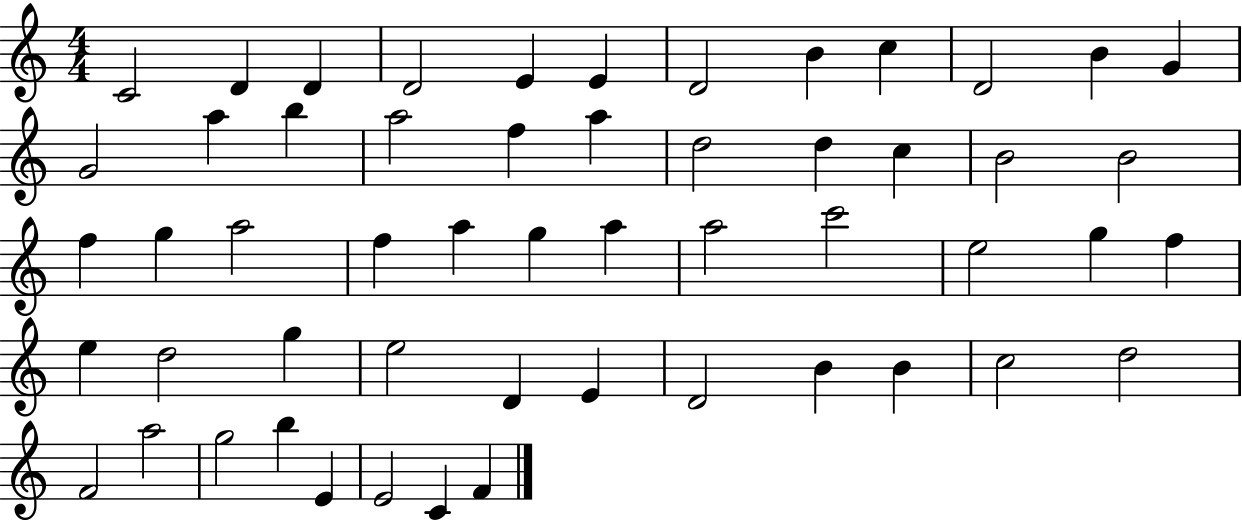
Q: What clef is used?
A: treble